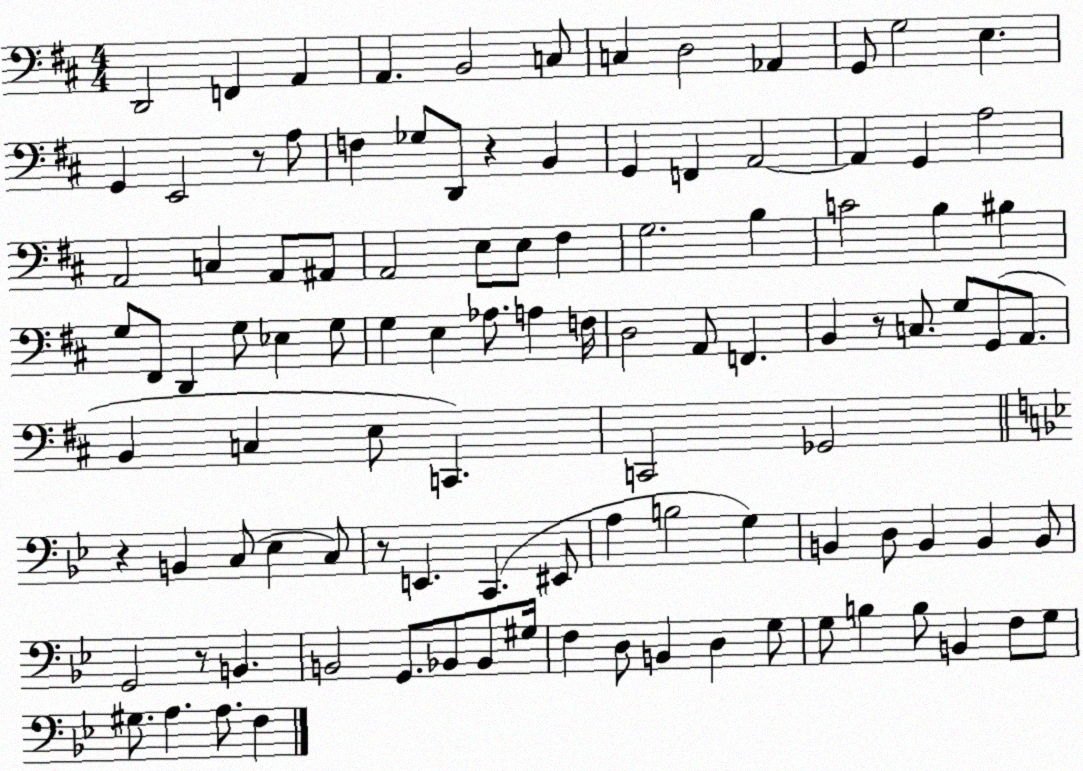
X:1
T:
M:4/4
L:1/8
K:D clef=bass
D,,4 =F,,2 A,,2 | A,,3 B,,4 =C, | =C,2 D,4 _A,,2 | G,, G,4 E,3 |
G,,2 E,,4 z A, | =F,2 _G, D,, z2 B,,2 | G,,2 =F,,2 A,,4- | A,,2 G,,2 A,4 |
A,,4 =C,2 A,, ^A,, | A,,4 E, E, F,2 | G,6 B,2 | =C4 B,2 ^B,2 |
G, F,, D,,2 G, _E,2 G, | G,2 E,2 _A,3/2 =A,2 =F,/2 | D,4 A,, =F,,3 | B,,2 z =C,3/2 G, (G,, A,,3/2 |
B,,2 =C,2 E, =C,,3) | =C,,4 _G,,4 ||
K:Gm clef=bass
z2 =B,,2 (C, E,2 C,) | z =E,,3 (C,,3 ^E,, | A,2 =B,4 G,2) | =B,,2 D, =B,,2 =B,,2 =B,, |
G,,4 z =B,,3 | =B,,4 G,,3/2 _B,, _B,, ^G,/2 | F,2 D, =B,,2 D,2 G, | G, =B,2 =B, =B,,2 F, G, |
^G,3/2 A,3 A,3/2 F,2 |]